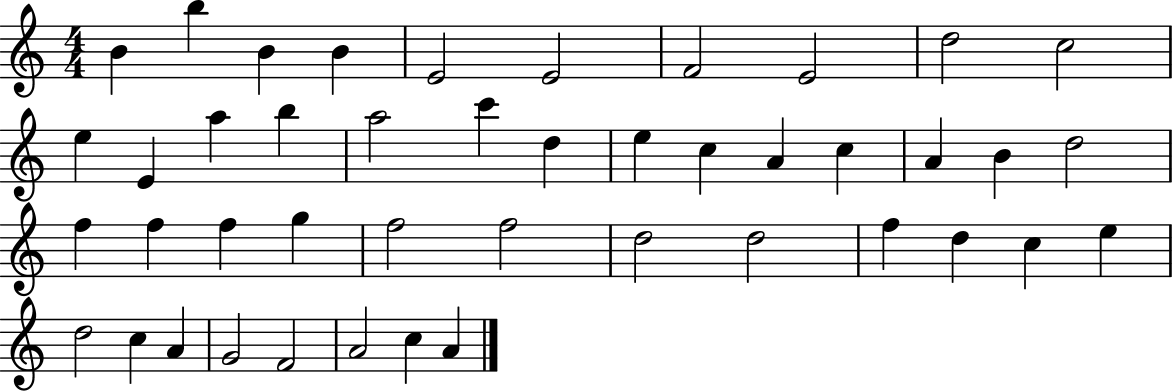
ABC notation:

X:1
T:
M:4/4
L:1/8
K:C
B2 b2 B2 B2 | E4 E4 | F4 E4 | d4 c4 |
e2 E2 a2 b2 | a4 c'2 d2 | e2 c2 A2 c2 | A2 B2 d4 |
f2 f2 f2 g2 | f4 f4 | d4 d4 | f2 d2 c2 e2 |
d4 c2 A2 | G4 F4 | A4 c2 A2 |]